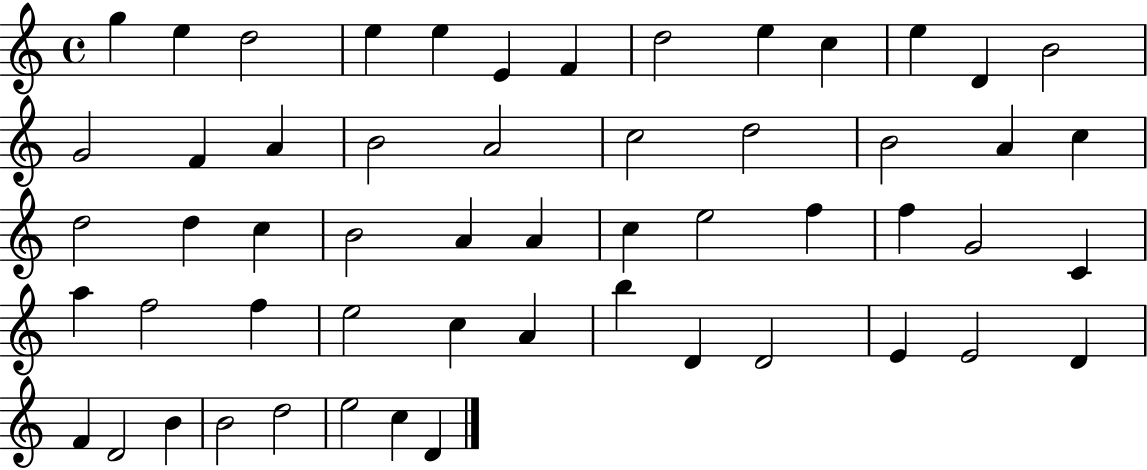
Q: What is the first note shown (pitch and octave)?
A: G5